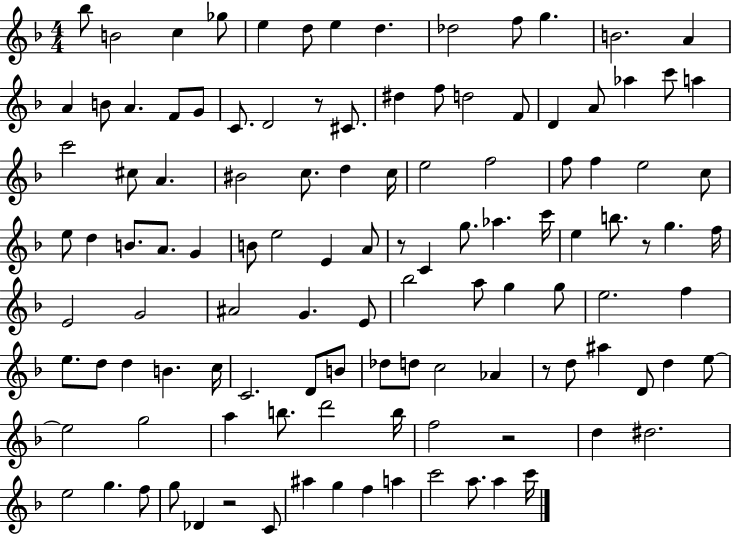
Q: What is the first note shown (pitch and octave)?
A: Bb5